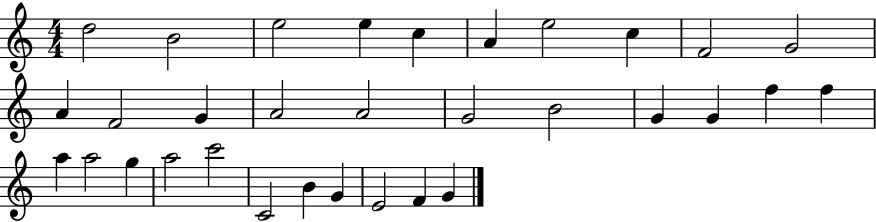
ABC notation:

X:1
T:
M:4/4
L:1/8
K:C
d4 B4 | e4 e2 c2 | A2 e4 c2 | F4 G4 |
A2 F4 G2 | A4 A4 | G4 B4 | G2 G2 f2 f2 |
a2 a4 g2 | a4 c'4 | C4 B2 G2 | E4 F2 G2 |]